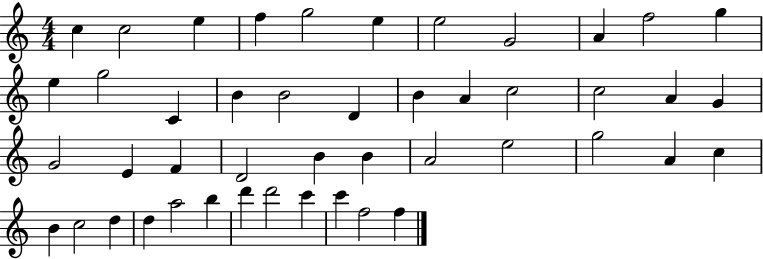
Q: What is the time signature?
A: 4/4